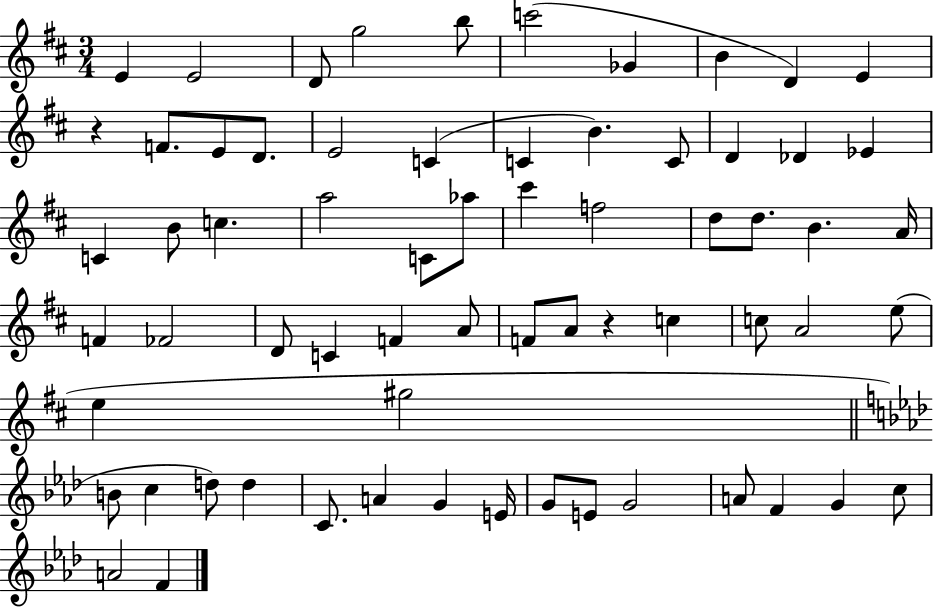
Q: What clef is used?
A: treble